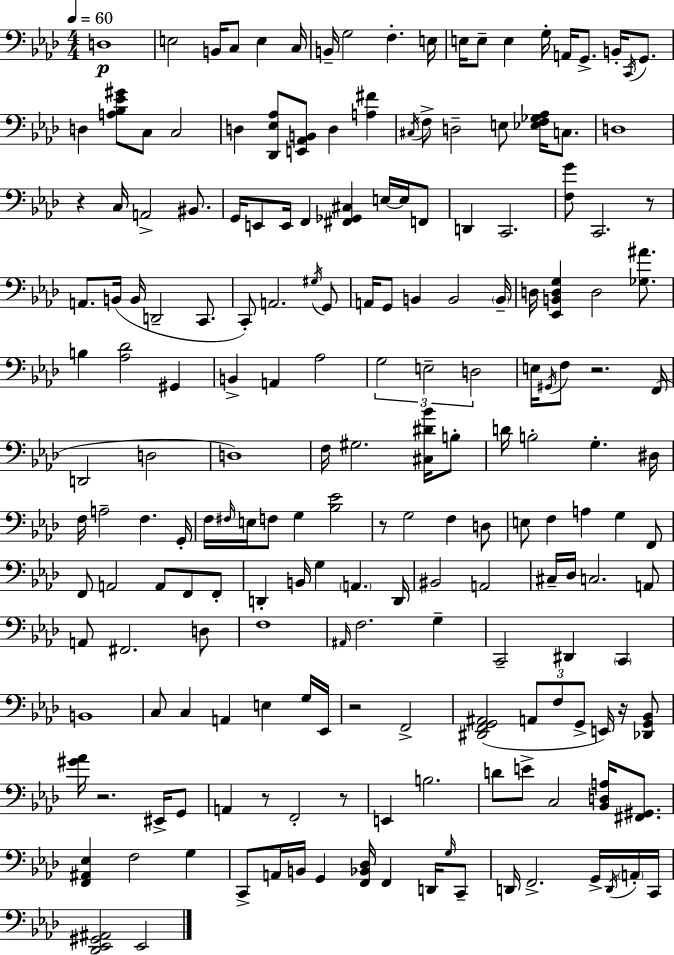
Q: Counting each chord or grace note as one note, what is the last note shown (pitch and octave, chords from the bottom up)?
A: Eb2